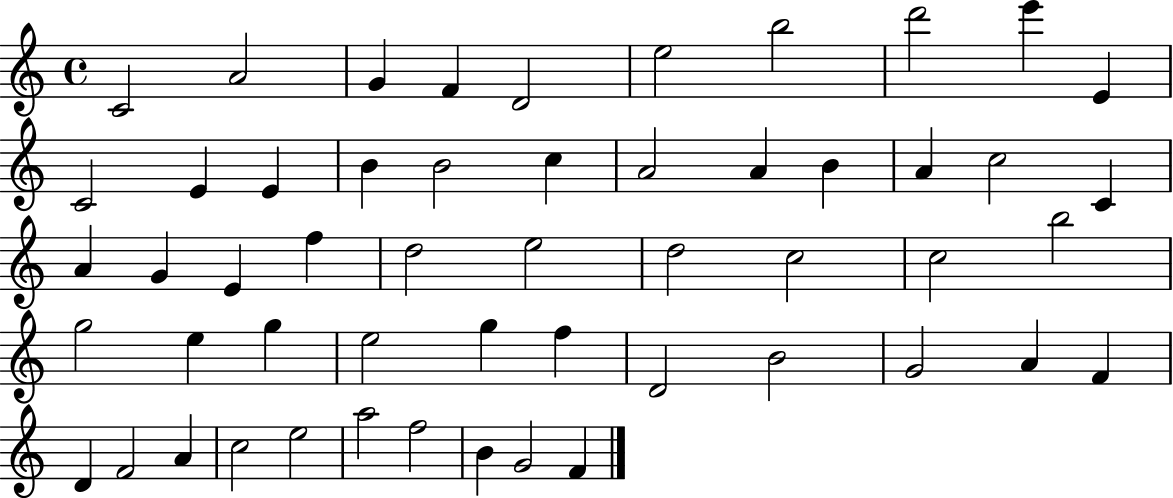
{
  \clef treble
  \time 4/4
  \defaultTimeSignature
  \key c \major
  c'2 a'2 | g'4 f'4 d'2 | e''2 b''2 | d'''2 e'''4 e'4 | \break c'2 e'4 e'4 | b'4 b'2 c''4 | a'2 a'4 b'4 | a'4 c''2 c'4 | \break a'4 g'4 e'4 f''4 | d''2 e''2 | d''2 c''2 | c''2 b''2 | \break g''2 e''4 g''4 | e''2 g''4 f''4 | d'2 b'2 | g'2 a'4 f'4 | \break d'4 f'2 a'4 | c''2 e''2 | a''2 f''2 | b'4 g'2 f'4 | \break \bar "|."
}